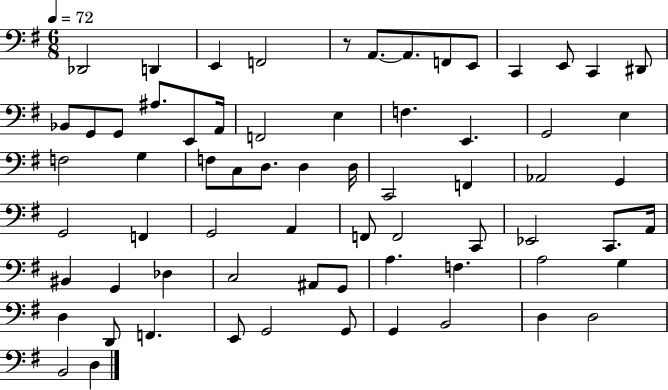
{
  \clef bass
  \numericTimeSignature
  \time 6/8
  \key g \major
  \tempo 4 = 72
  des,2 d,4 | e,4 f,2 | r8 a,8.~ a,8. f,8 e,8 | c,4 e,8 c,4 dis,8 | \break bes,8 g,8 g,8 ais8. e,8 a,16 | f,2 e4 | f4. e,4. | g,2 e4 | \break f2 g4 | f8 c8 d8. d4 d16 | c,2 f,4 | aes,2 g,4 | \break g,2 f,4 | g,2 a,4 | f,8 f,2 c,8 | ees,2 c,8. a,16 | \break bis,4 g,4 des4 | c2 ais,8 g,8 | a4. f4. | a2 g4 | \break d4 d,8 f,4. | e,8 g,2 g,8 | g,4 b,2 | d4 d2 | \break b,2 d4 | \bar "|."
}